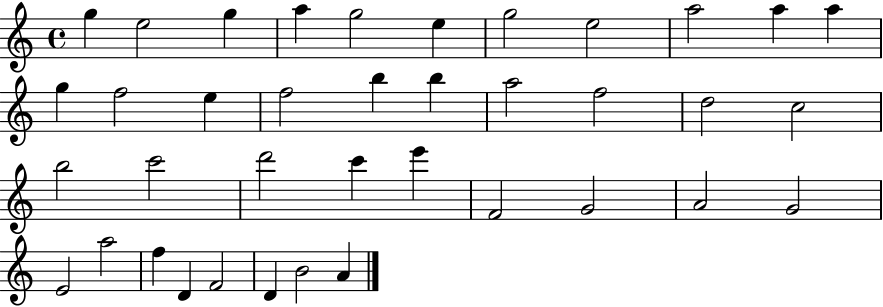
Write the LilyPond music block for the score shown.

{
  \clef treble
  \time 4/4
  \defaultTimeSignature
  \key c \major
  g''4 e''2 g''4 | a''4 g''2 e''4 | g''2 e''2 | a''2 a''4 a''4 | \break g''4 f''2 e''4 | f''2 b''4 b''4 | a''2 f''2 | d''2 c''2 | \break b''2 c'''2 | d'''2 c'''4 e'''4 | f'2 g'2 | a'2 g'2 | \break e'2 a''2 | f''4 d'4 f'2 | d'4 b'2 a'4 | \bar "|."
}